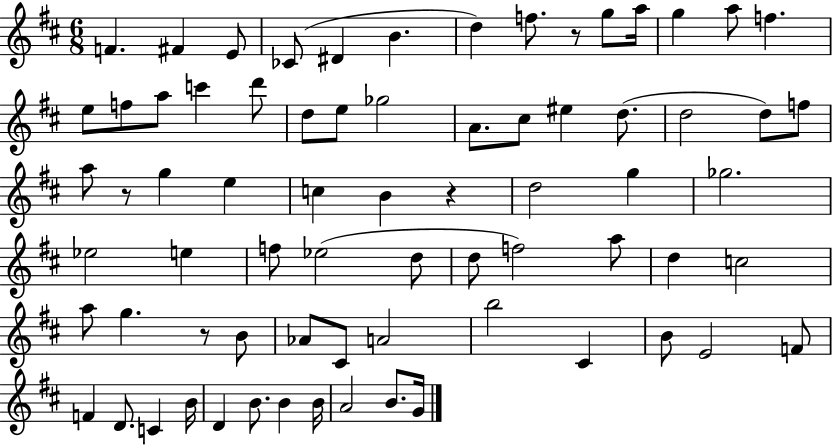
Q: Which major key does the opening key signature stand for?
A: D major